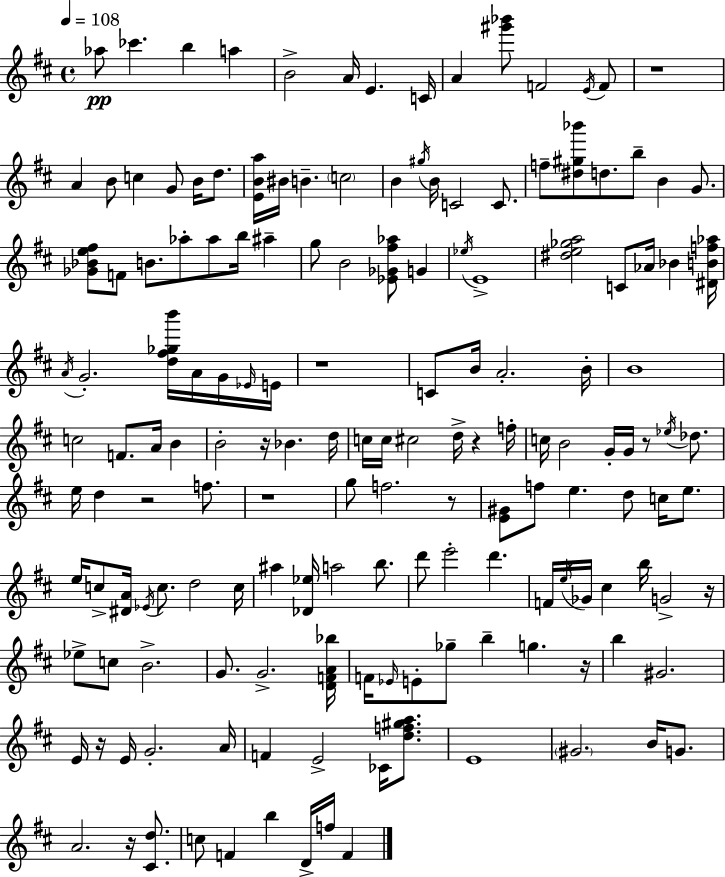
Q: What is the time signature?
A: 4/4